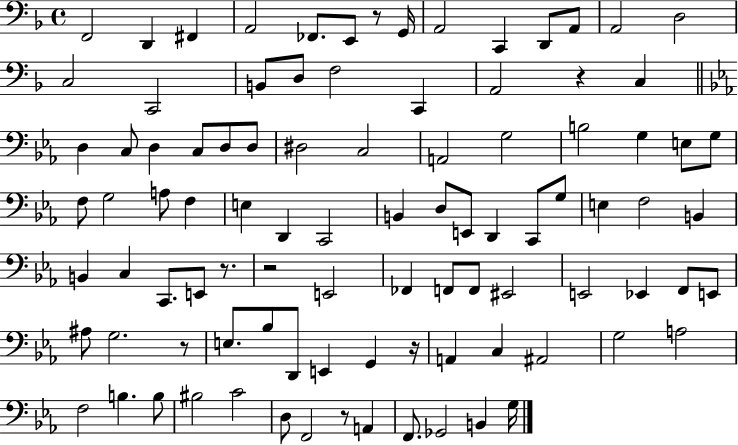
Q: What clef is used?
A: bass